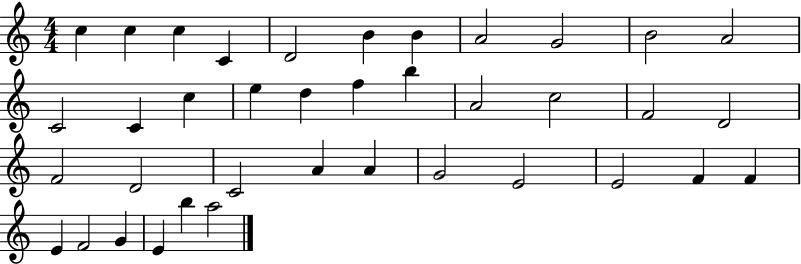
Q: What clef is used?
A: treble